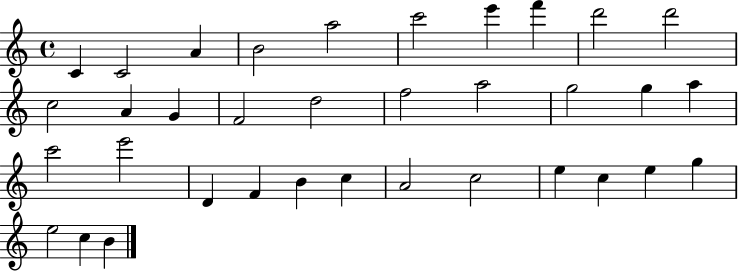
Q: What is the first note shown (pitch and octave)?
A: C4